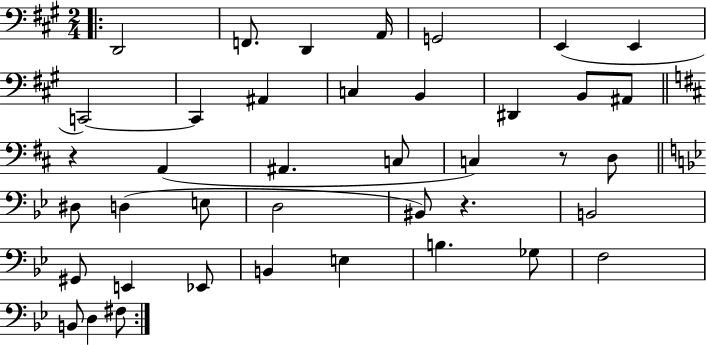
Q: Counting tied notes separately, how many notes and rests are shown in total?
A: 40